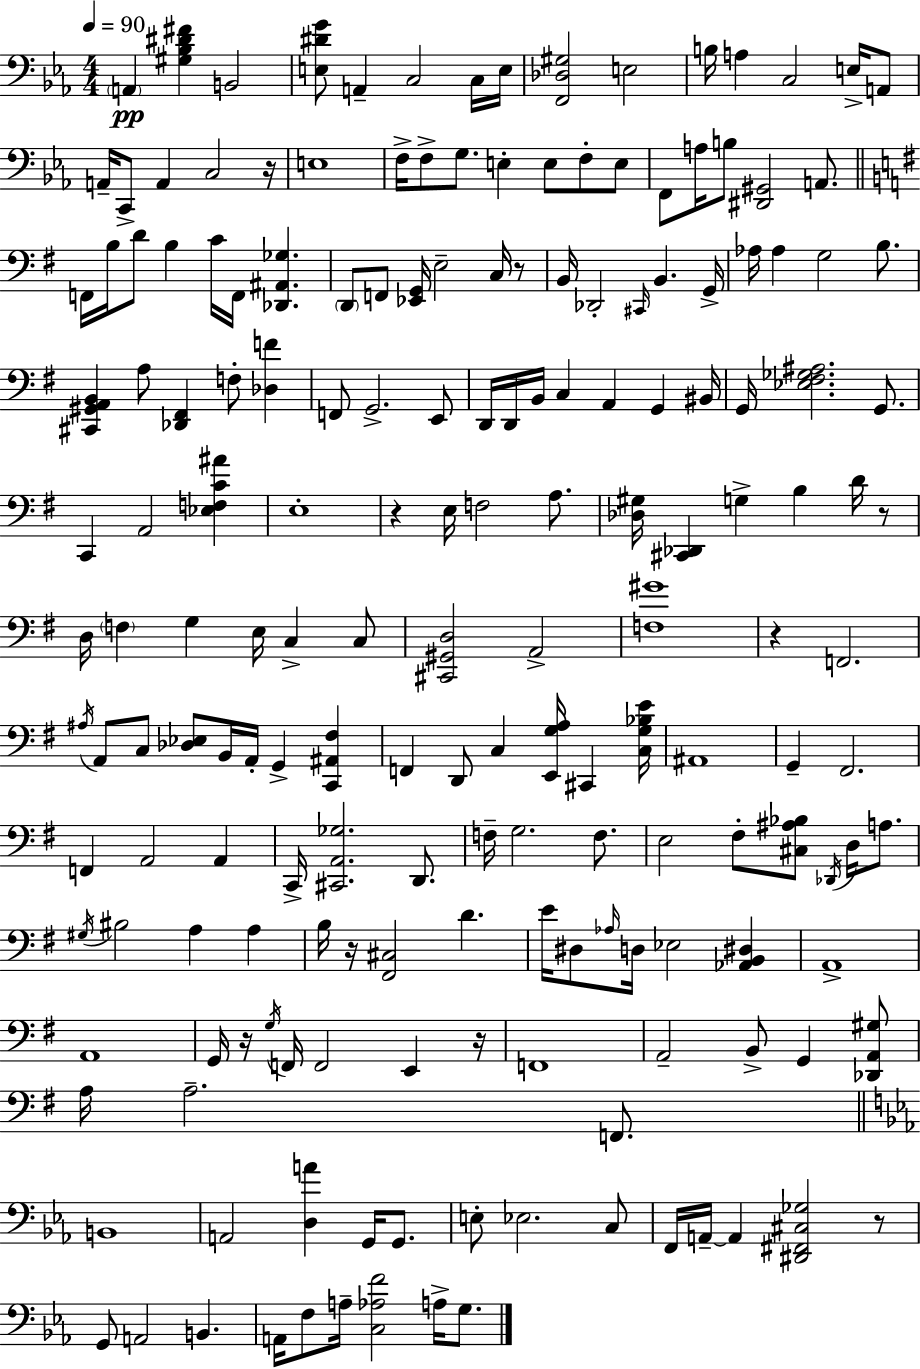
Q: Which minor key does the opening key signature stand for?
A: C minor